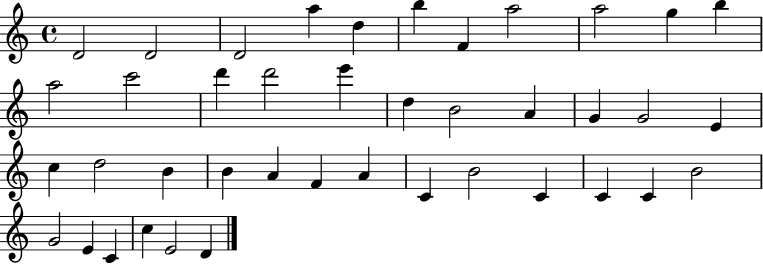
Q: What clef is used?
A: treble